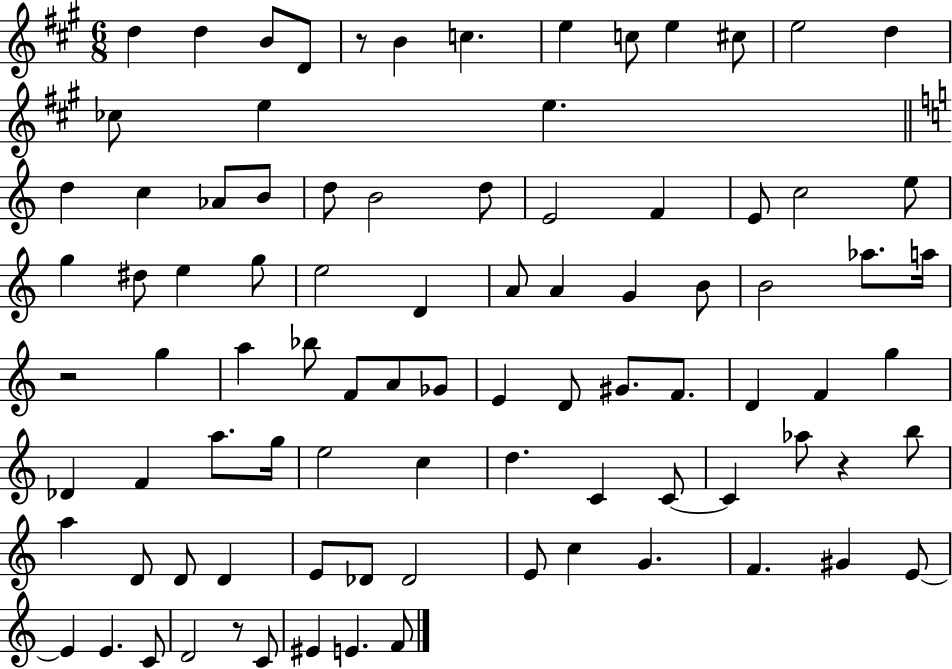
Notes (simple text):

D5/q D5/q B4/e D4/e R/e B4/q C5/q. E5/q C5/e E5/q C#5/e E5/h D5/q Cb5/e E5/q E5/q. D5/q C5/q Ab4/e B4/e D5/e B4/h D5/e E4/h F4/q E4/e C5/h E5/e G5/q D#5/e E5/q G5/e E5/h D4/q A4/e A4/q G4/q B4/e B4/h Ab5/e. A5/s R/h G5/q A5/q Bb5/e F4/e A4/e Gb4/e E4/q D4/e G#4/e. F4/e. D4/q F4/q G5/q Db4/q F4/q A5/e. G5/s E5/h C5/q D5/q. C4/q C4/e C4/q Ab5/e R/q B5/e A5/q D4/e D4/e D4/q E4/e Db4/e Db4/h E4/e C5/q G4/q. F4/q. G#4/q E4/e E4/q E4/q. C4/e D4/h R/e C4/e E#4/q E4/q. F4/e